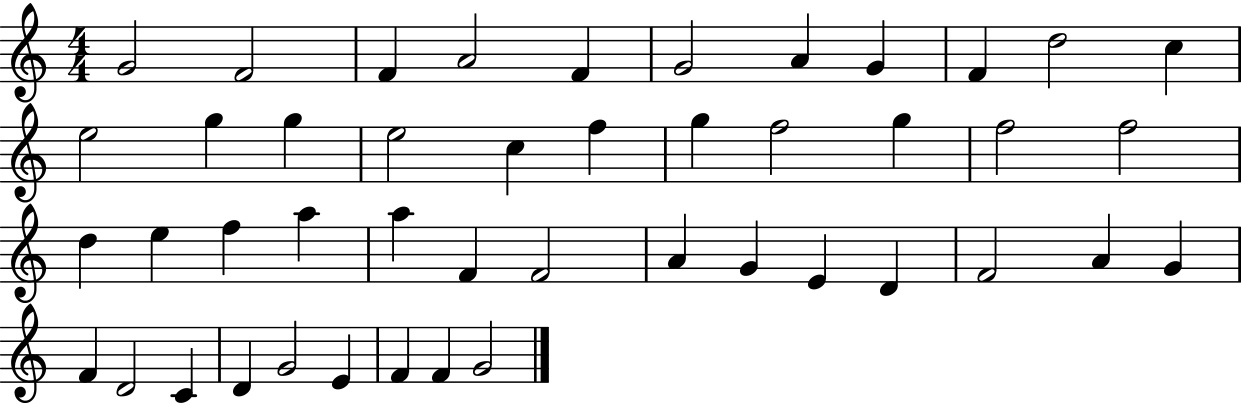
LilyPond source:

{
  \clef treble
  \numericTimeSignature
  \time 4/4
  \key c \major
  g'2 f'2 | f'4 a'2 f'4 | g'2 a'4 g'4 | f'4 d''2 c''4 | \break e''2 g''4 g''4 | e''2 c''4 f''4 | g''4 f''2 g''4 | f''2 f''2 | \break d''4 e''4 f''4 a''4 | a''4 f'4 f'2 | a'4 g'4 e'4 d'4 | f'2 a'4 g'4 | \break f'4 d'2 c'4 | d'4 g'2 e'4 | f'4 f'4 g'2 | \bar "|."
}